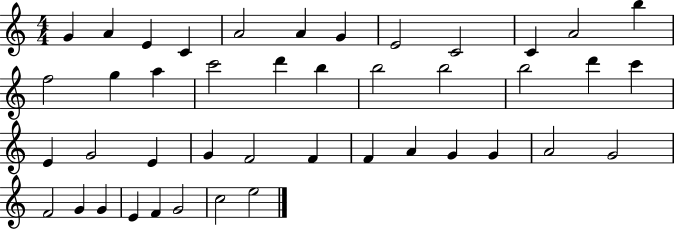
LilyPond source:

{
  \clef treble
  \numericTimeSignature
  \time 4/4
  \key c \major
  g'4 a'4 e'4 c'4 | a'2 a'4 g'4 | e'2 c'2 | c'4 a'2 b''4 | \break f''2 g''4 a''4 | c'''2 d'''4 b''4 | b''2 b''2 | b''2 d'''4 c'''4 | \break e'4 g'2 e'4 | g'4 f'2 f'4 | f'4 a'4 g'4 g'4 | a'2 g'2 | \break f'2 g'4 g'4 | e'4 f'4 g'2 | c''2 e''2 | \bar "|."
}